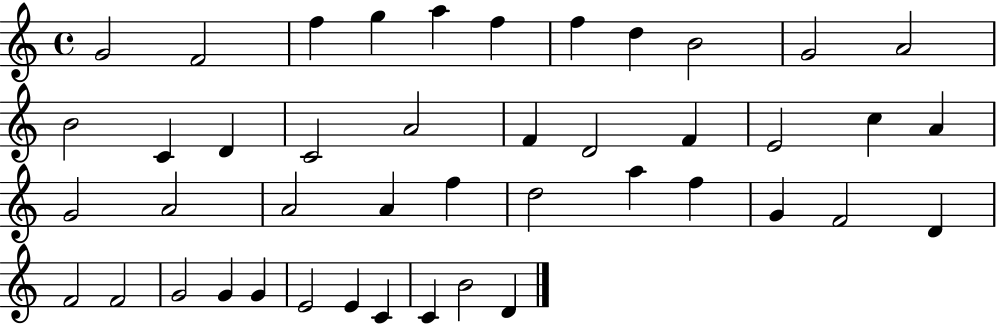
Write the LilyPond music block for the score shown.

{
  \clef treble
  \time 4/4
  \defaultTimeSignature
  \key c \major
  g'2 f'2 | f''4 g''4 a''4 f''4 | f''4 d''4 b'2 | g'2 a'2 | \break b'2 c'4 d'4 | c'2 a'2 | f'4 d'2 f'4 | e'2 c''4 a'4 | \break g'2 a'2 | a'2 a'4 f''4 | d''2 a''4 f''4 | g'4 f'2 d'4 | \break f'2 f'2 | g'2 g'4 g'4 | e'2 e'4 c'4 | c'4 b'2 d'4 | \break \bar "|."
}